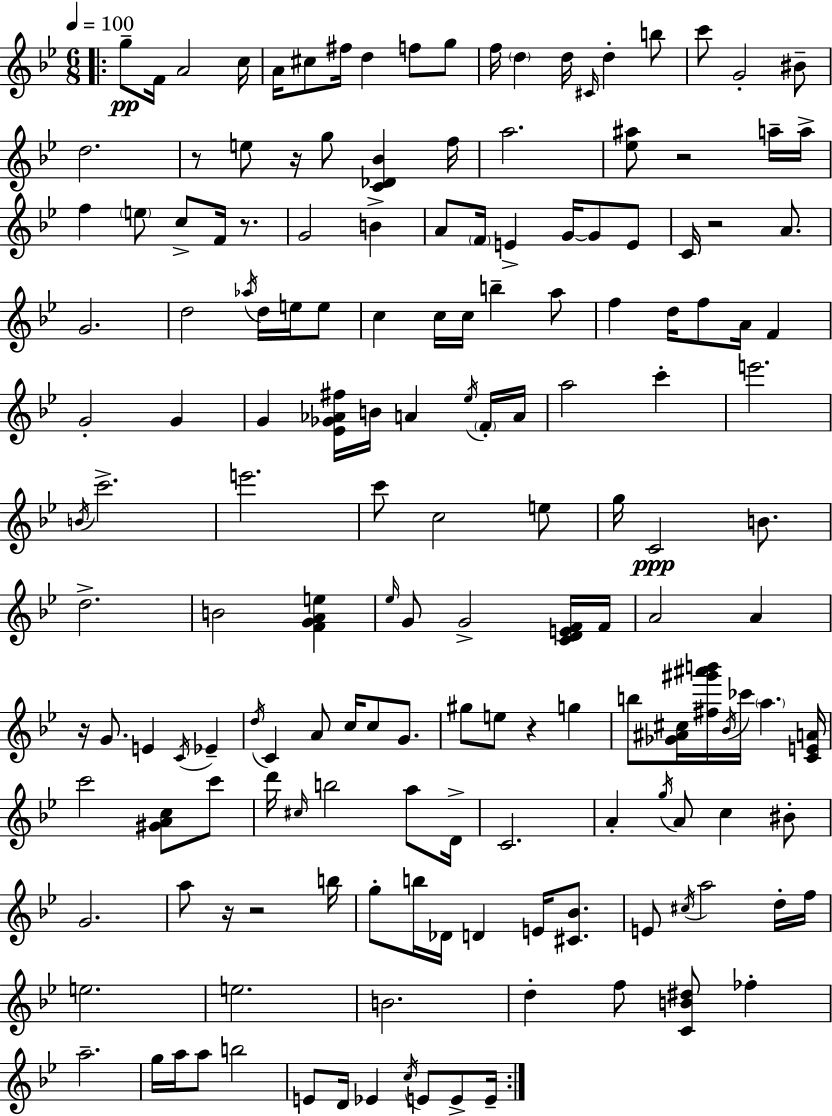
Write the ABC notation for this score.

X:1
T:
M:6/8
L:1/8
Q:1/4=100
K:Bb
|: !pp!!tenuto!g F/2 A4 c/2 | A/2 ^c ^f/2 d2 =f g | f/2 d2 d/2 {^C/2} .d2 =b | c' .G4 !tenuto!^B |
d6 | z =e z/2 g [C_DB]2 f/2 | a6 | [e^a] z4 !tenuto!=a/2 !accent!=a/2 |
f2 =e !accent!c F/2 z3/2 | G4 !accent!=B2 | A F/2 !accent!=E2 G/2- G =E | C/2 z4 A3/2 |
G6 | d4 {/_a/2} d/2 =e/2 =e | c2 c/2 c/2 !tenuto!=b2 a | f2 d/2 f A/2 F2 |
.G4 G2 | G2 [E_G_A^f]/2 =B/2 =A2 {/e/2} .=F/2 =A/2 | a4 .c'2 | =e'6 |
{/=B/2} !accent!c'6 | =e'6 | c' c4 =e | g/2 !ppp!C4 =B3/2 |
!accent!d6 | =B4 [FGA=e]2 | {e/2} G !accent!G4 [CD=EF]/2 F/2 | A4 A2 |
z/2 G3/2 =E2 {/C/2} !tenuto!_E2 | {/d/2} C2 A c/2 c G3/2 | ^g =e z2 =g2 | =b [_G^A^c]/2 [^f^g'^a'=b']/2 {/_B/2} _c'/2 =a3 [=C=E=A]/2 |
c'4 [^GAc] c' | d'/2 {^c/2} =b4 a !accent!D/2 | C6 | .A2 {/g/2} A c2 .^B |
G6 | a z/2 z4 =b/2 | .g =b/2 _D/2 =D2 =E/2 [^C_B]3/2 | =E {/^c/2} a4 .d/2 f/2 |
=e6 | =e6 | =B6 | .d2 f [C=B^d] ._f2 |
!tenuto!a6 | g/2 a/2 a =b4 | =E D/2 _E2 {/c/2} =E !accent!=E !tenuto!=E/2 :|